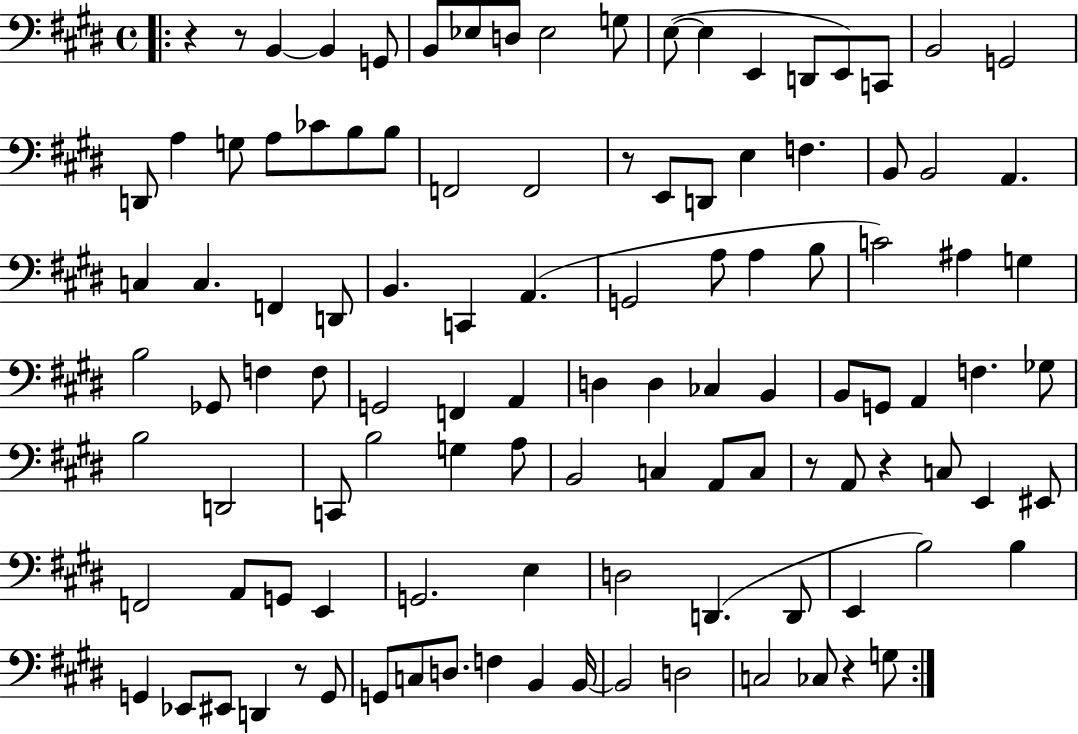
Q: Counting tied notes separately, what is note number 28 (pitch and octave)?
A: E3